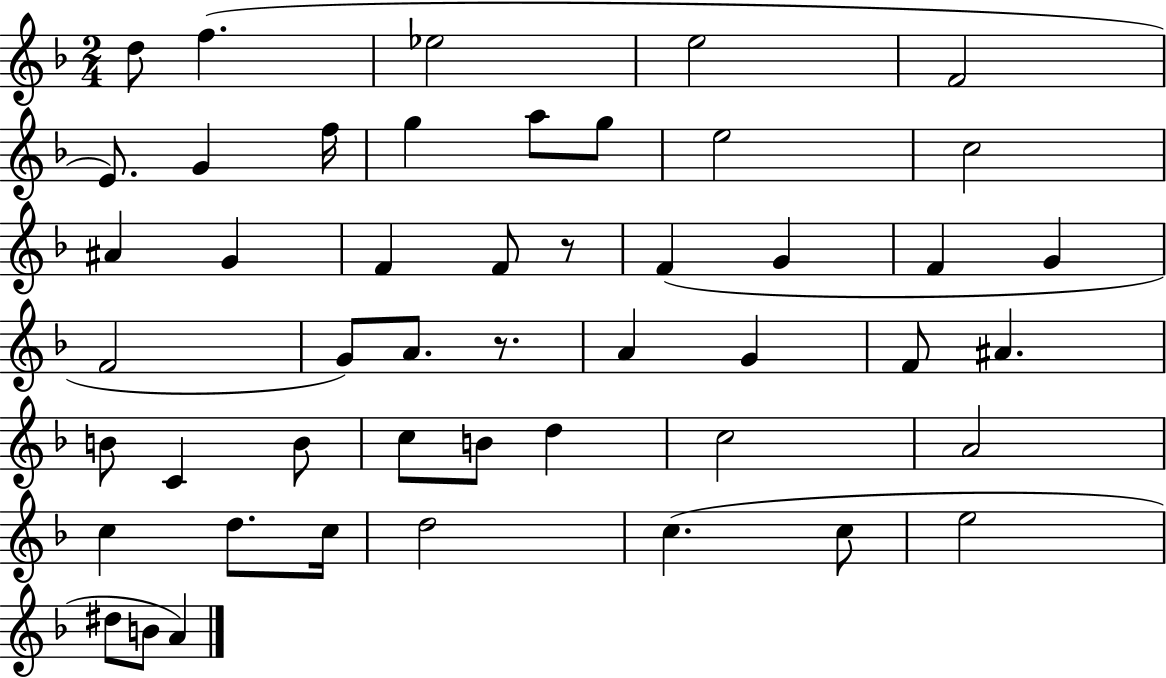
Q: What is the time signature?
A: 2/4